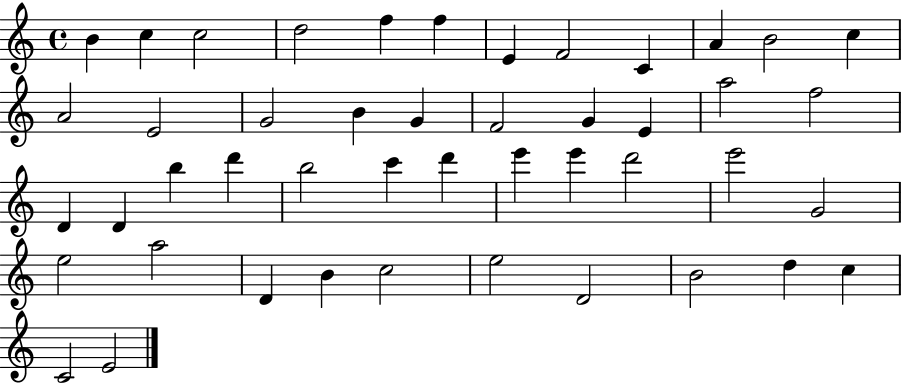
X:1
T:
M:C
L:1/8
K:C
B2 c2 c4 | d4 f2 f2 | E2 F4 C2 | A2 B4 c2 |
A4 E4 | G4 B2 G2 | F4 G2 E2 | a4 f4 |
D2 D2 b2 d'2 | b4 c'2 d'2 | e'2 e'2 d'4 | e'4 G4 |
e4 a4 | D2 B2 c4 | e4 D4 | B4 d2 c2 |
C4 E4 |]